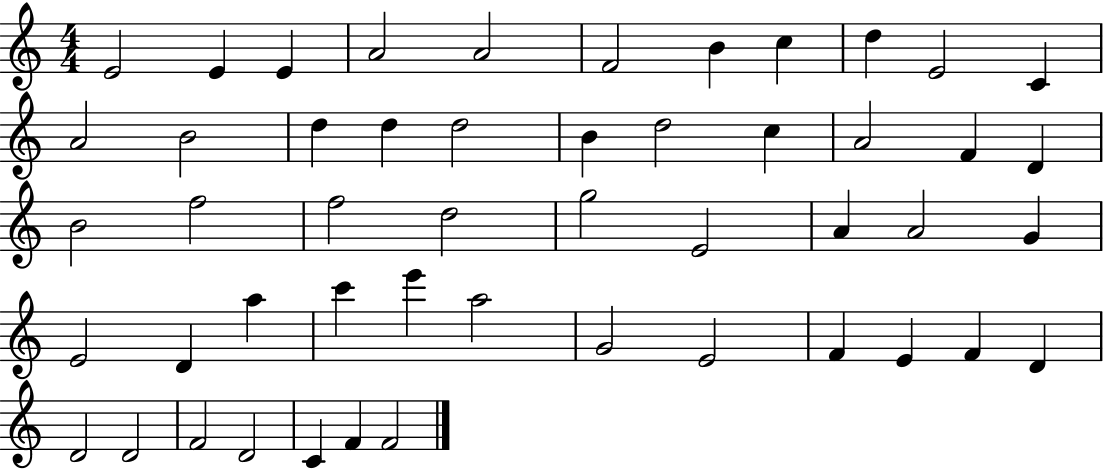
X:1
T:
M:4/4
L:1/8
K:C
E4 E2 E2 | A4 A4 | F4 B2 c2 | d2 E4 C2 |
A4 B4 | d2 d2 d4 | B2 d4 c2 | A4 F2 D2 |
B4 f4 | f4 d4 | g4 E4 | A2 A4 G2 |
E4 D2 a2 | c'2 e'2 a4 | G4 E4 | F2 E2 F2 D2 |
D4 D4 | F4 D4 | C2 F2 F4 |]